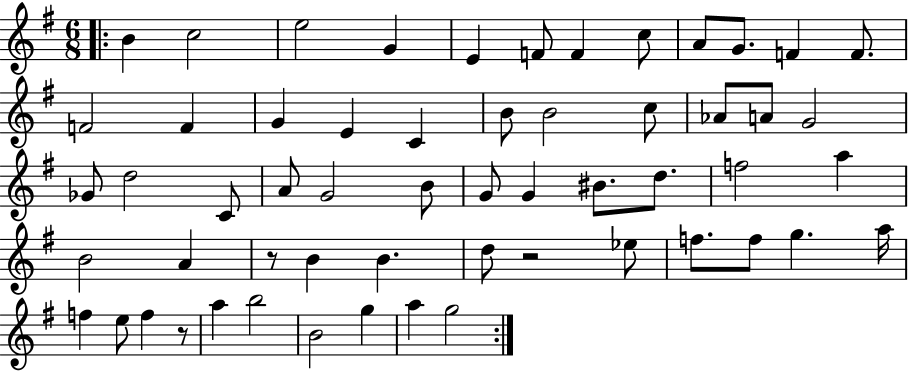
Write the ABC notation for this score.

X:1
T:
M:6/8
L:1/8
K:G
|: B2 c4 | e4 G2 | E2 =F =F2 c | A G3/2 =F2 =F3/2 |
=F4 =F2 | G2 E2 C2 | B B4 c | _A =A G4 |
_G d4 C | A G4 B | G G2 ^B3/2 d3/2 | =f4 a2 |
B4 A2 | z B2 B3 | d z4 _e | =f3/2 =f g3 a/2 |
=f2 e =f2 z | a2 b4 | B4 g2 | a2 g4 :|